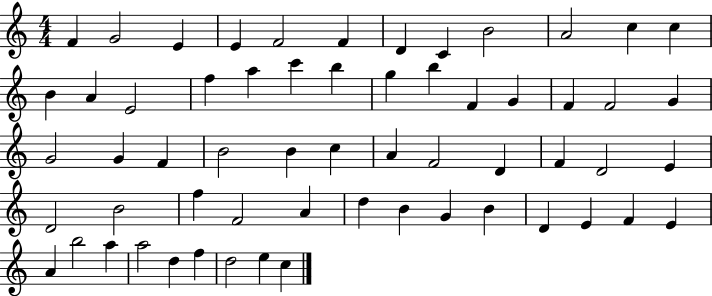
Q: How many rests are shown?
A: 0